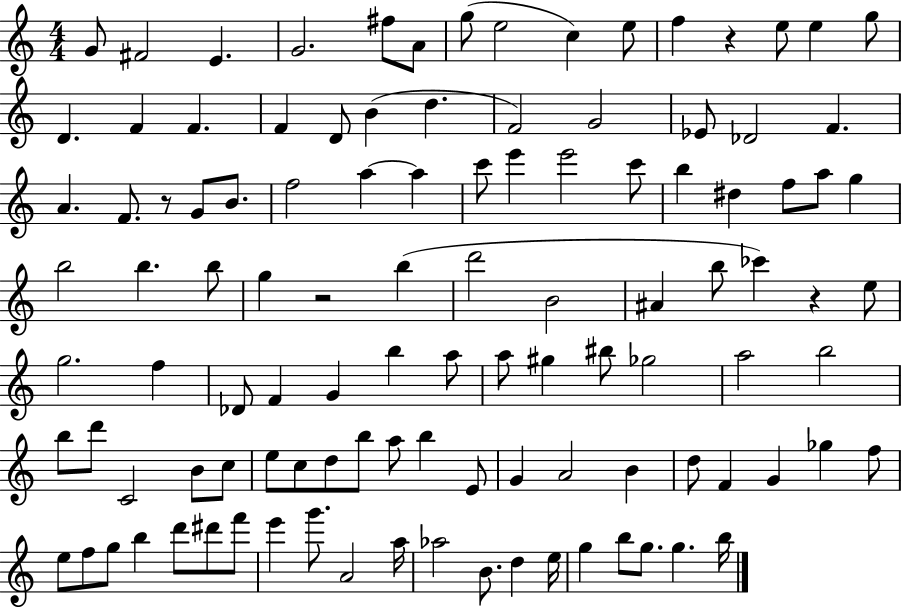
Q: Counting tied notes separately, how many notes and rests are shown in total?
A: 110